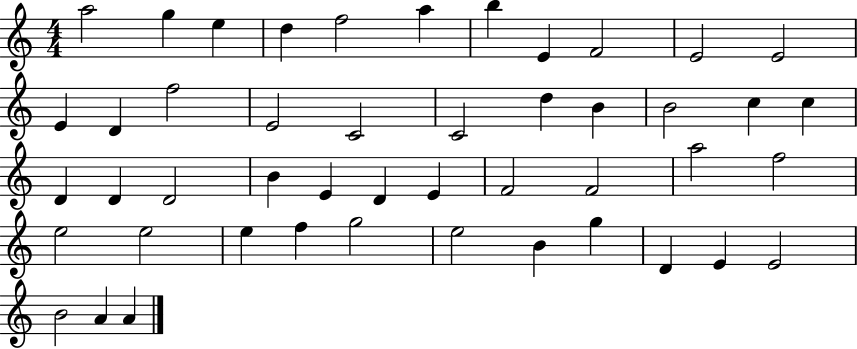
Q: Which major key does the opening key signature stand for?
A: C major